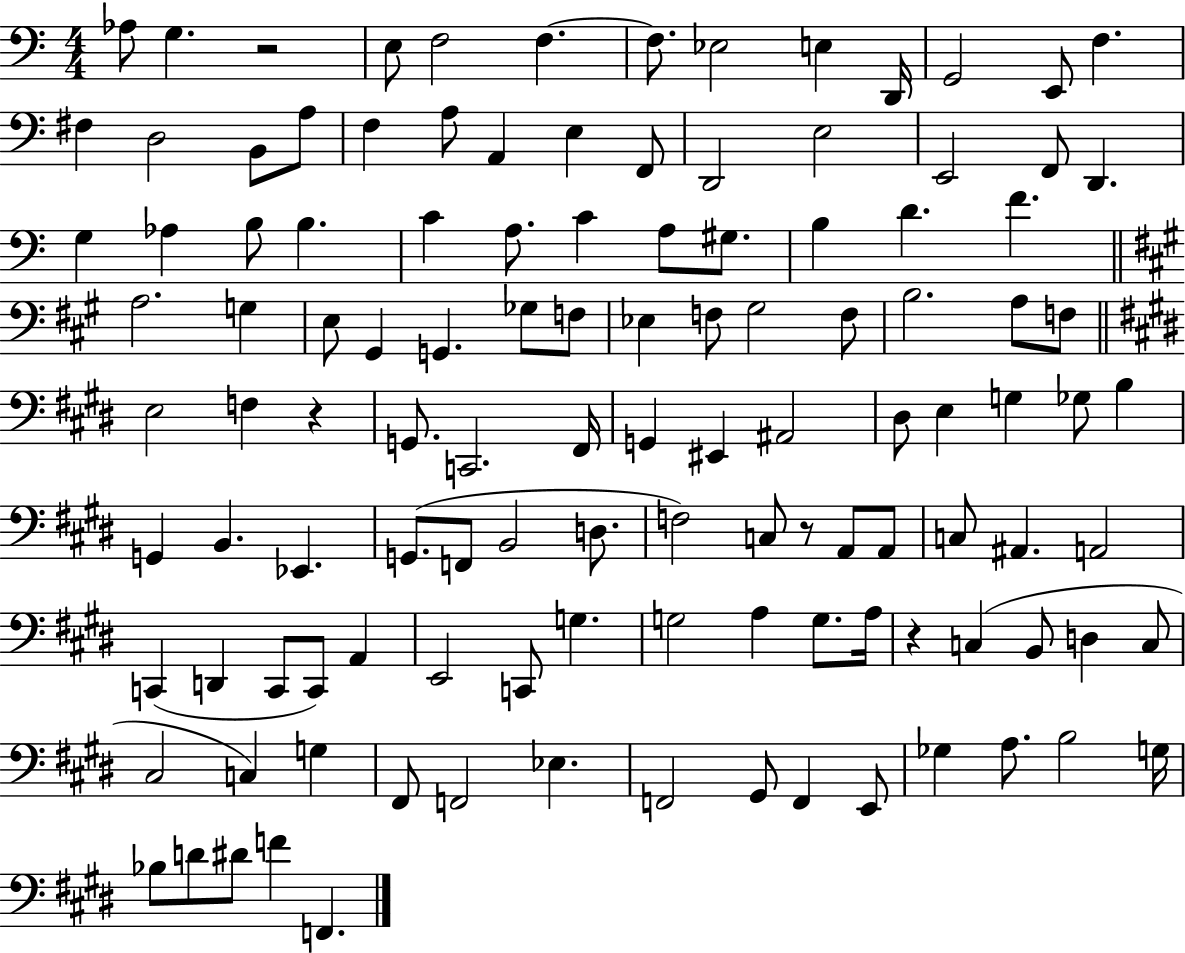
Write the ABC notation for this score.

X:1
T:
M:4/4
L:1/8
K:C clef=bass
_A, G,3 z4 | E, F,4 F,3- | F,3/2 _E,4 =E,2 D,,/2 | G,,4 E,, F,3 |
^F,2 D,4 B,, A, | F,2 A, A,,2 E,2 F,, | D,,4 E,4 | E,,4 F,, D,,3 |
G,2 _A,2 B, B,3 | C2 A,3/2 C2 A, ^G,3/2 | B,2 D3 F3 ||
K:A clef=bass
A,6 =G,2 | E, G,,2 =G,,3 _G, =F, | _E,2 =F, G,4 =F, | B,6 A, =F, ||
K:E clef=bass
E,4 =F,2 z2 | =G,,3/2 =C,,6 F,,/2 | =G,,2 ^E,,2 ^A,,4 | D, E,2 =G,2 _G, B,2 |
=G,,2 B,,3 _E,,3 | (=G,,3/2 =F,, B,,4 =D,3/2 | =F,4) =C, z A,, A,, | =C, ^A,,3 =A,,4 |
(=C,,2 =D,,2 =C,, =C,,) A,,2 | E,,4 =C,, =G,3 | =G,4 A,2 =G,3/2 A,/2 | z2 (=C,2 B,, =D,2 =C, |
C,4 =C,2) =G,2 | F,, =F,,4 _E,3 | =F,,4 G,, =F,,2 E,, | _G,2 A,3/2 B,4 =G,/2 |
_B, =D ^D =F2 =F,,3 |]